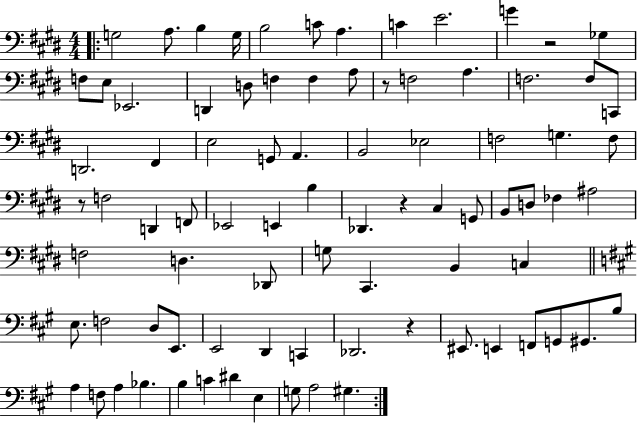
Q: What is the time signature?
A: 4/4